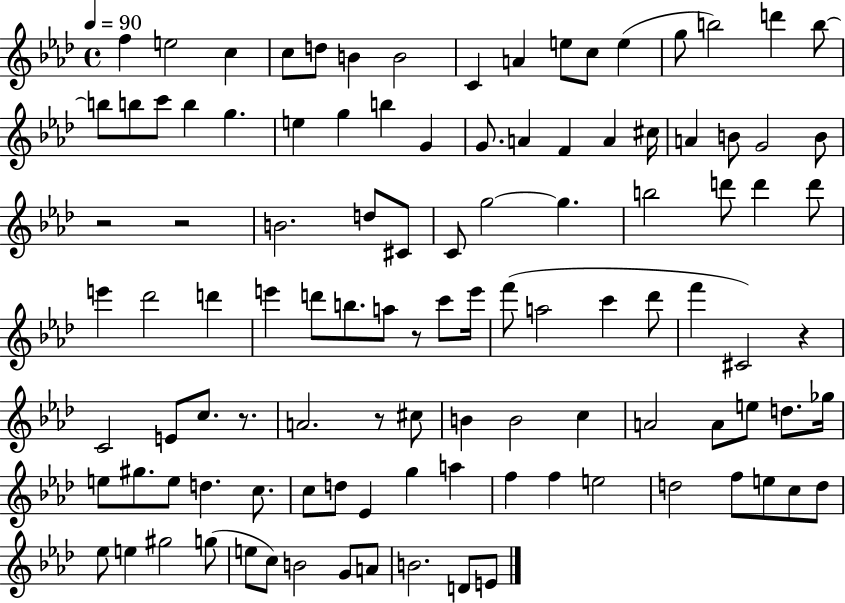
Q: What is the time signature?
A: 4/4